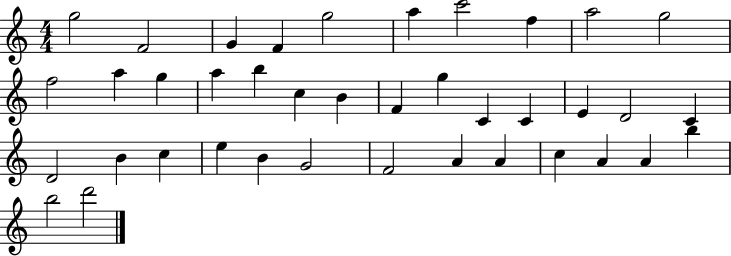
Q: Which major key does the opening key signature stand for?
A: C major